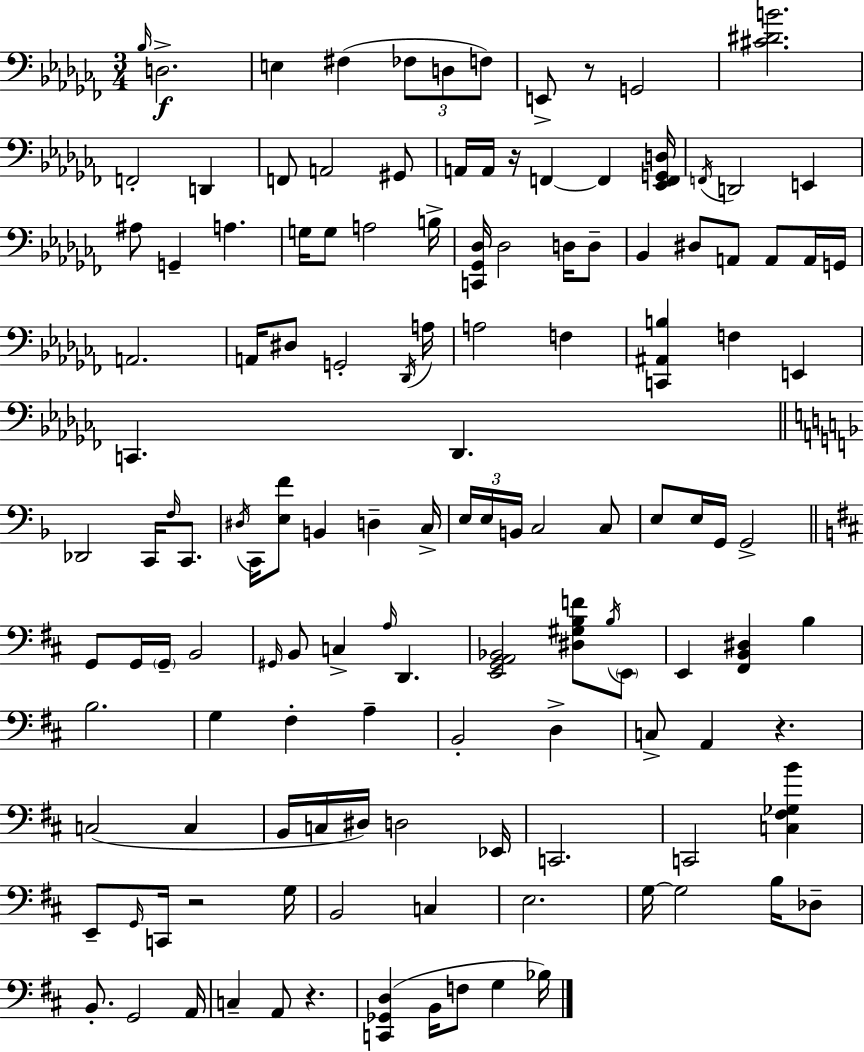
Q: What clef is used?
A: bass